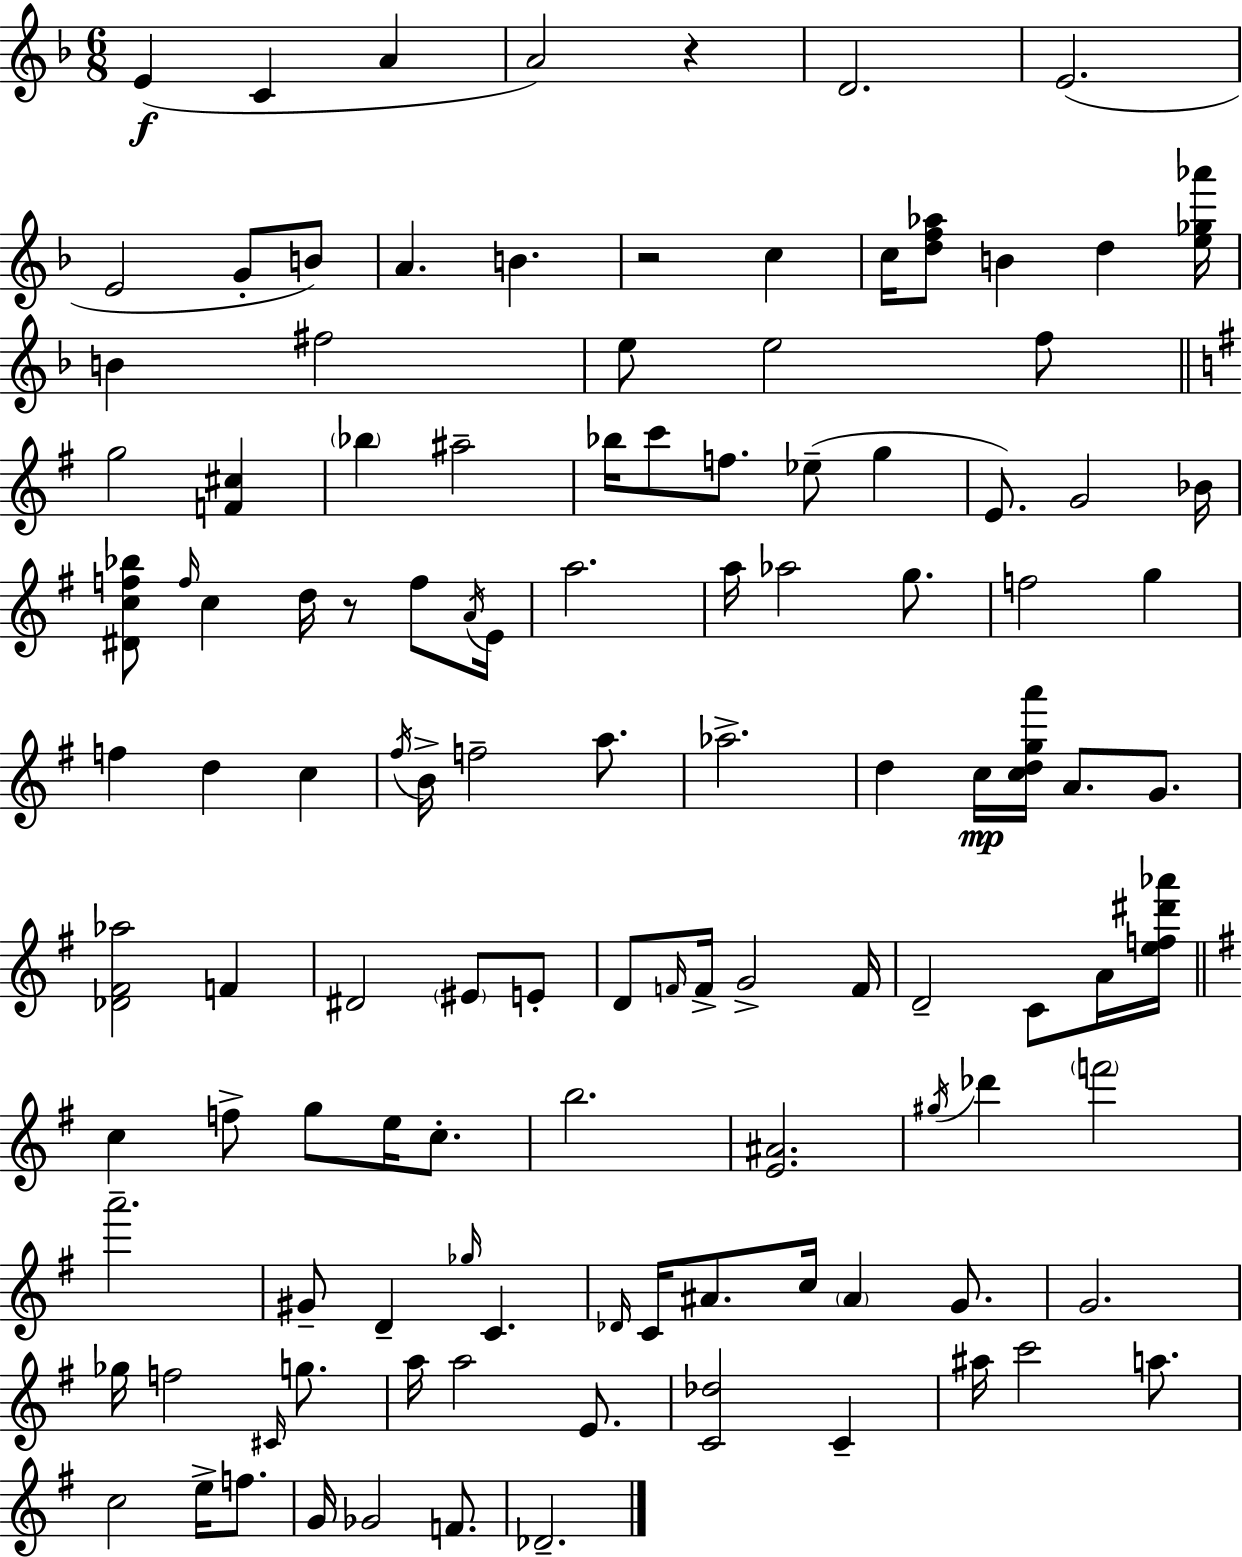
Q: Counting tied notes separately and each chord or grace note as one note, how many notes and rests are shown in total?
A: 118